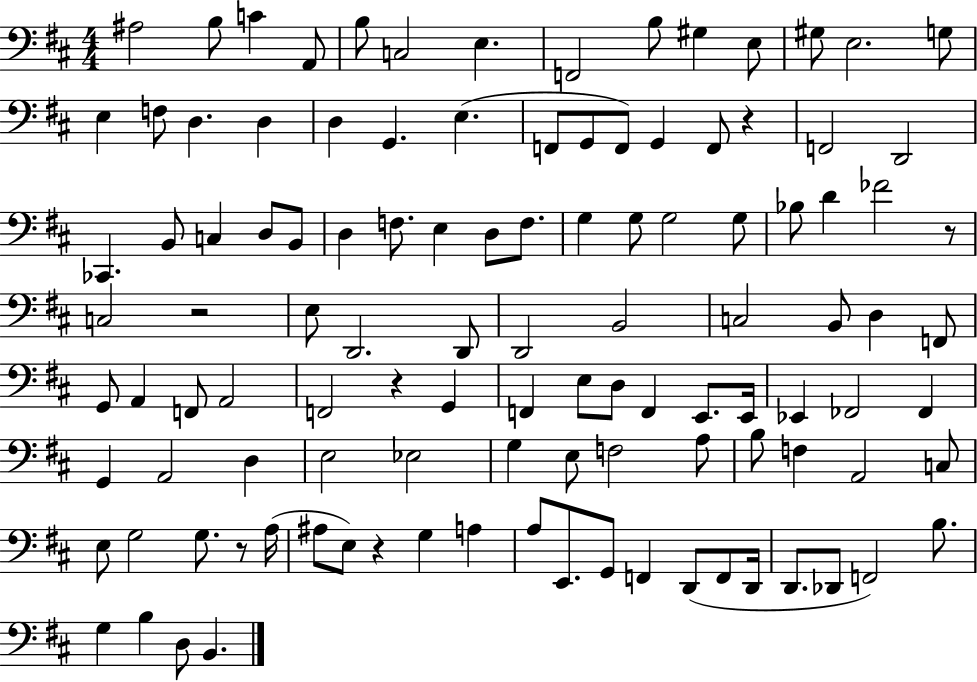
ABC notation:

X:1
T:
M:4/4
L:1/8
K:D clef=bass
^A,4 B, =C2 =A,, | B, =C,4 E,3 | =F,,4 B, ^G,2 E, | ^G, E,6 =G, |
E,2 =F, D,3 D,2 | D,2 G,,3 (E,3 | =F,, G,, =F,,) G,,2 =F,, z2 | =F,,4 D,,4 |
_C,,3 B,, =C,2 D, B,, | D,2 =F,3/2 E,2 D, =F,3/2 | G,2 G, G,4 G, | _B, D2 _F4 z |
=C,4 z4 | E, D,,6 D,, | D,,4 B,,4 | =C,4 B,, D,2 =F,, |
G,, A,,2 =F,, A,,4 | =F,,4 z2 G,,2 | =F,,2 E, D, =F,,2 E,,3/2 E,,/2 | _E,,2 _F,,4 _F,,2 |
G,,2 A,,4 D,2 | E,4 _E,4 | G,2 E, =F,4 A, | B, =F,2 A,,4 =C, |
E, G,4 G,3/2 z (A,/2 | ^A, E,) z2 G,2 =A,2 | A, E,,3/2 G,, =F,,2 (D,, =F,, D,,/2 | D,,3/2 _D,, =F,,4) B,3/2 |
G,2 B,2 D, B,,3 |]